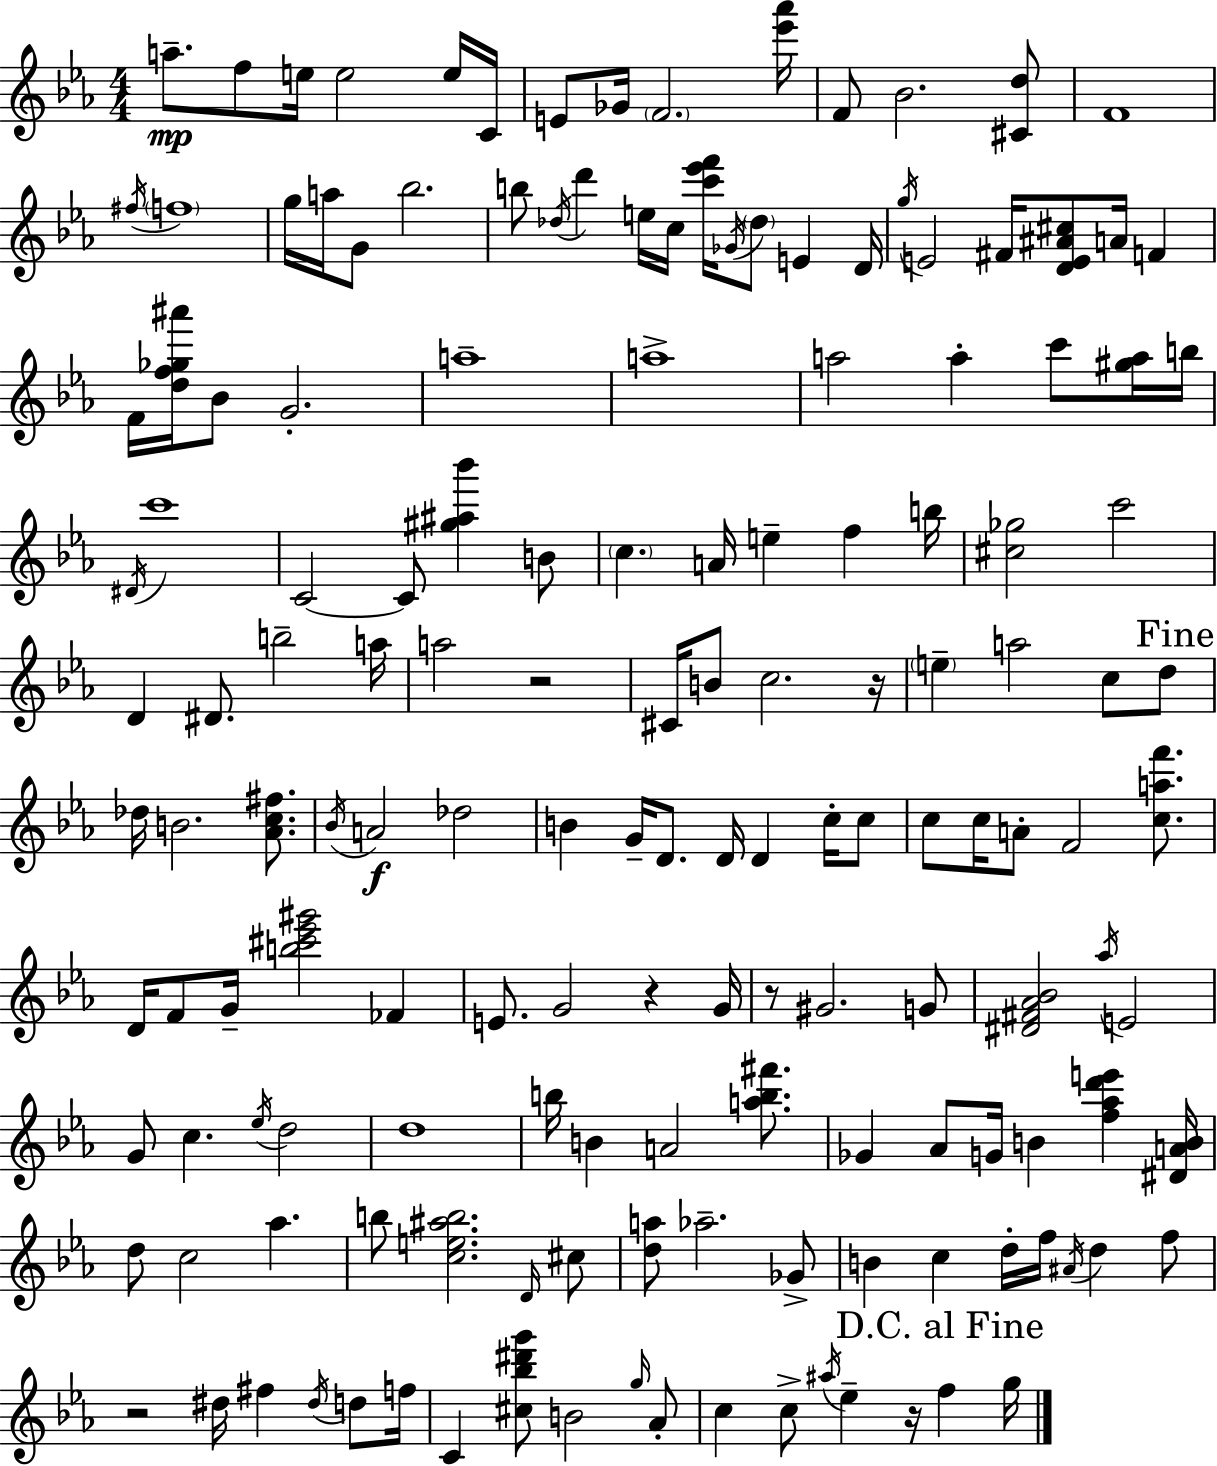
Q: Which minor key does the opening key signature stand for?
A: C minor